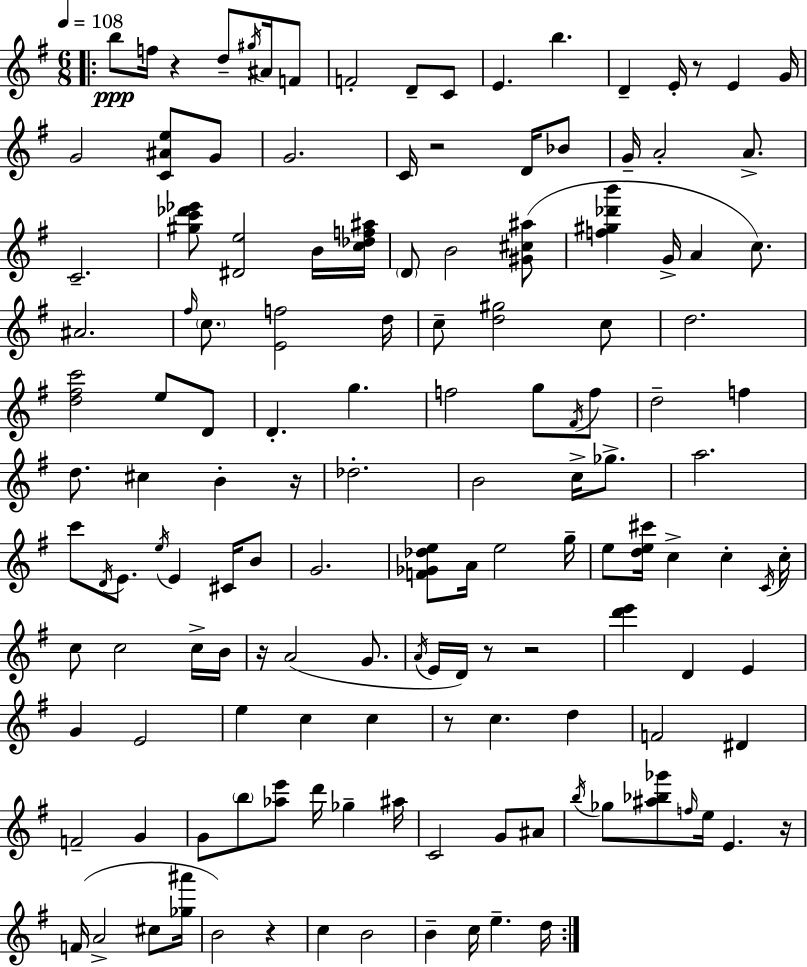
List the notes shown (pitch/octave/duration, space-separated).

B5/e F5/s R/q D5/e {G#5/s} A#4/s F4/e F4/h D4/e C4/e E4/q. B5/q. D4/q E4/s R/e E4/q G4/s G4/h [C4,A#4,E5]/e G4/e G4/h. C4/s R/h D4/s Bb4/e G4/s A4/h A4/e. C4/h. [G#5,C6,Db6,Eb6]/e [D#4,E5]/h B4/s [C5,Db5,F5,A#5]/s D4/e B4/h [G#4,C#5,A#5]/e [F5,G#5,Db6,B6]/q G4/s A4/q C5/e. A#4/h. {F#5/s} C5/e. [E4,F5]/h D5/s C5/e [D5,G#5]/h C5/e D5/h. [D5,F#5,C6]/h E5/e D4/e D4/q. G5/q. F5/h G5/e {F#4/s} F5/e D5/h F5/q D5/e. C#5/q B4/q R/s Db5/h. B4/h C5/s Gb5/e. A5/h. C6/e {D4/s} E4/e. {E5/s} E4/q C#4/s B4/e G4/h. [F4,Gb4,Db5,E5]/e A4/s E5/h G5/s E5/e [D5,E5,C#6]/s C5/q C5/q {C4/s} C5/s C5/e C5/h C5/s B4/s R/s A4/h G4/e. {A4/s} E4/s D4/s R/e R/h [D6,E6]/q D4/q E4/q G4/q E4/h E5/q C5/q C5/q R/e C5/q. D5/q F4/h D#4/q F4/h G4/q G4/e B5/e [Ab5,E6]/e D6/s Gb5/q A#5/s C4/h G4/e A#4/e {B5/s} Gb5/e [A#5,Bb5,Gb6]/e {F5/s} E5/s E4/q. R/s F4/s A4/h C#5/e [Gb5,A#6]/s B4/h R/q C5/q B4/h B4/q C5/s E5/q. D5/s